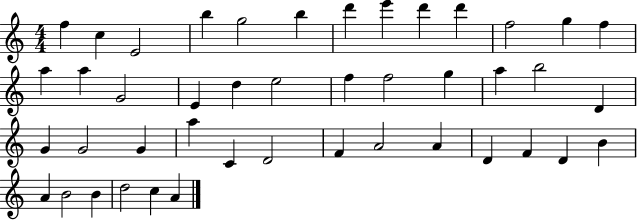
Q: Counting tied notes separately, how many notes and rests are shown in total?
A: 44